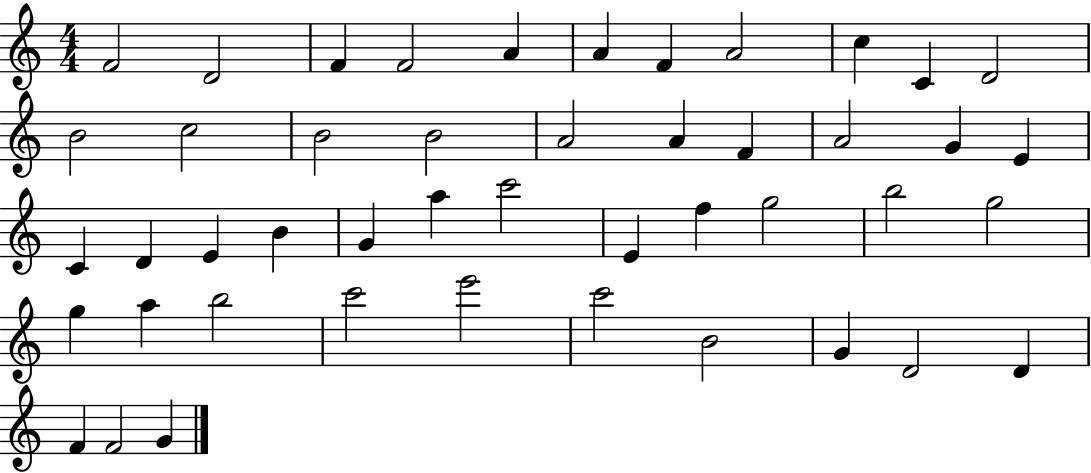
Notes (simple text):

F4/h D4/h F4/q F4/h A4/q A4/q F4/q A4/h C5/q C4/q D4/h B4/h C5/h B4/h B4/h A4/h A4/q F4/q A4/h G4/q E4/q C4/q D4/q E4/q B4/q G4/q A5/q C6/h E4/q F5/q G5/h B5/h G5/h G5/q A5/q B5/h C6/h E6/h C6/h B4/h G4/q D4/h D4/q F4/q F4/h G4/q